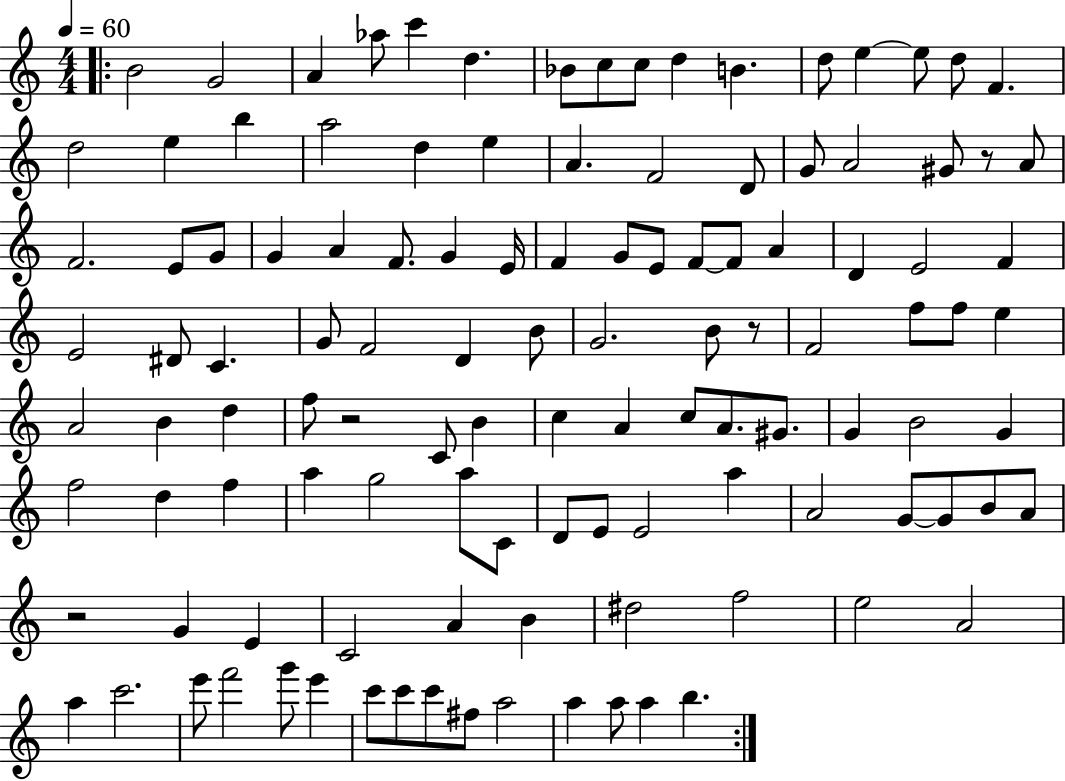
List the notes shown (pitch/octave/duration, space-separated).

B4/h G4/h A4/q Ab5/e C6/q D5/q. Bb4/e C5/e C5/e D5/q B4/q. D5/e E5/q E5/e D5/e F4/q. D5/h E5/q B5/q A5/h D5/q E5/q A4/q. F4/h D4/e G4/e A4/h G#4/e R/e A4/e F4/h. E4/e G4/e G4/q A4/q F4/e. G4/q E4/s F4/q G4/e E4/e F4/e F4/e A4/q D4/q E4/h F4/q E4/h D#4/e C4/q. G4/e F4/h D4/q B4/e G4/h. B4/e R/e F4/h F5/e F5/e E5/q A4/h B4/q D5/q F5/e R/h C4/e B4/q C5/q A4/q C5/e A4/e. G#4/e. G4/q B4/h G4/q F5/h D5/q F5/q A5/q G5/h A5/e C4/e D4/e E4/e E4/h A5/q A4/h G4/e G4/e B4/e A4/e R/h G4/q E4/q C4/h A4/q B4/q D#5/h F5/h E5/h A4/h A5/q C6/h. E6/e F6/h G6/e E6/q C6/e C6/e C6/e F#5/e A5/h A5/q A5/e A5/q B5/q.